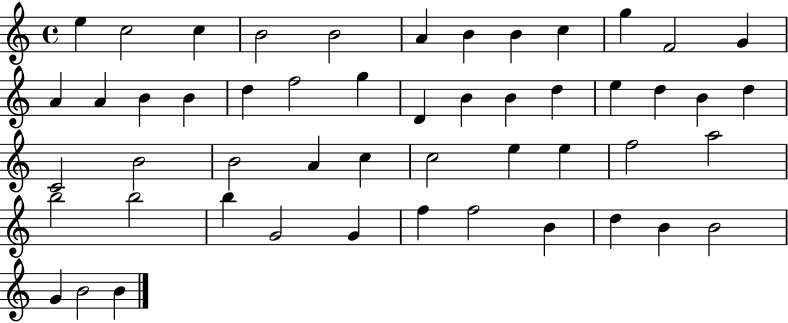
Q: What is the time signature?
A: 4/4